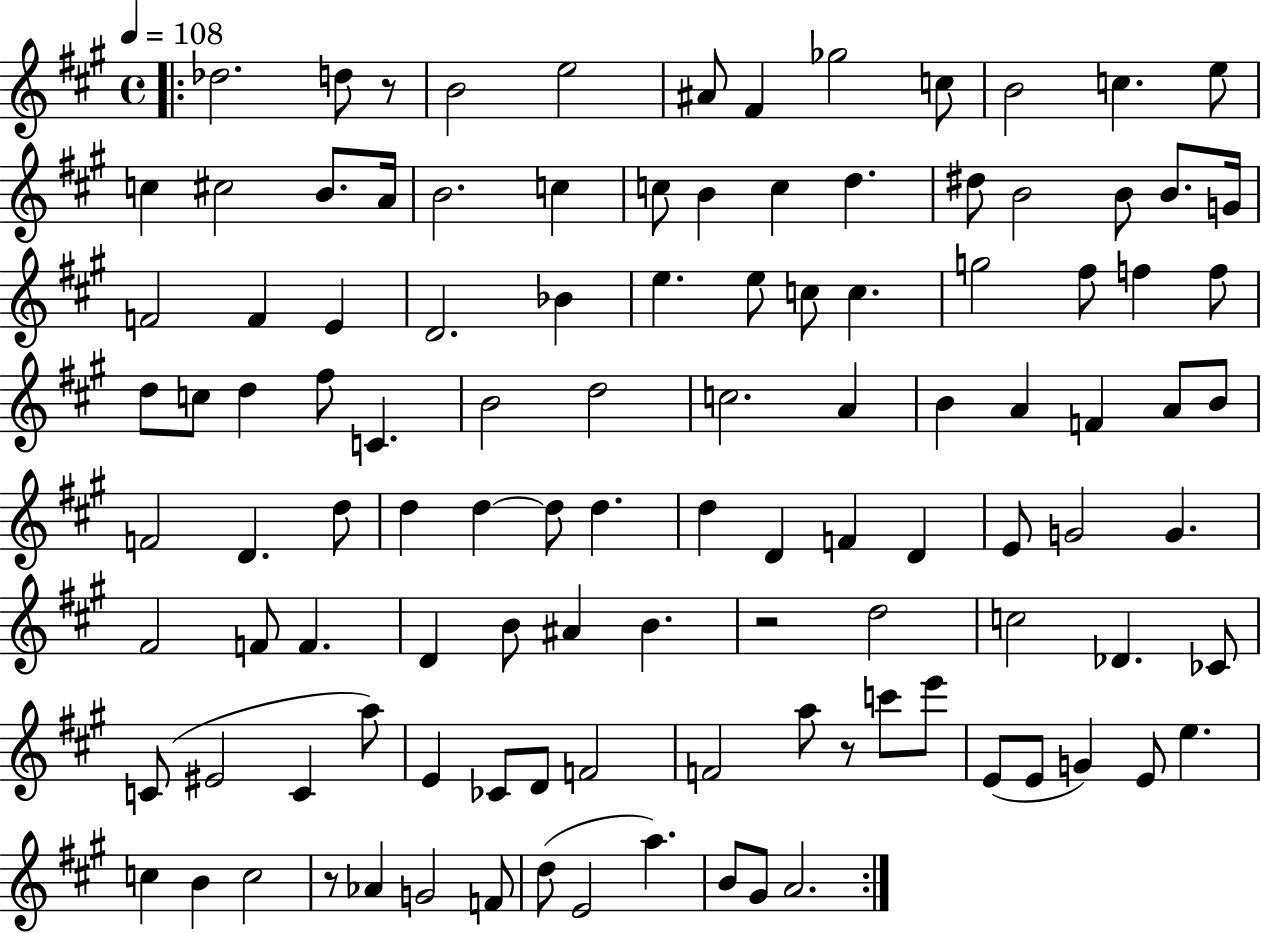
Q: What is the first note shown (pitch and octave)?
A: Db5